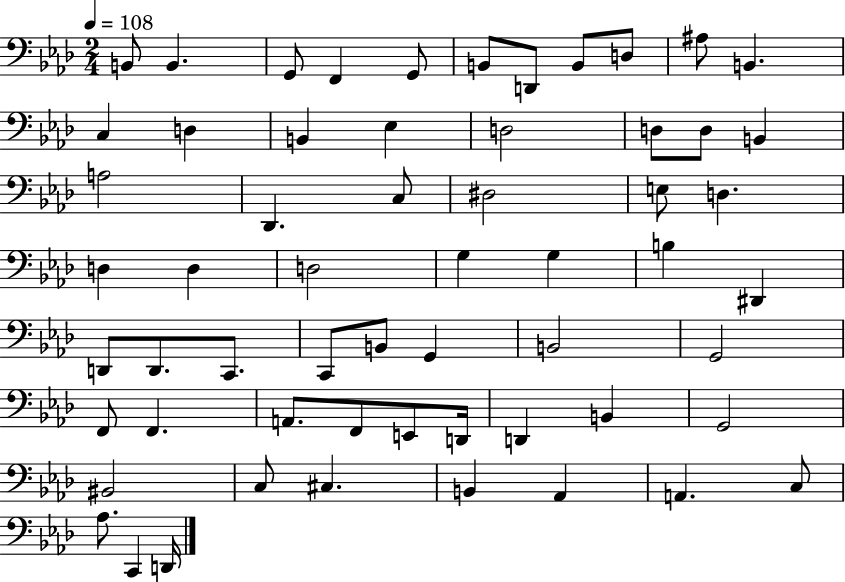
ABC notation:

X:1
T:
M:2/4
L:1/8
Q:1/4=108
K:Ab clef=bass
=B,, =B,,3 | G,, F,,2 G,, | =B,, =D,, =B,, =D, | ^A, =B,,3 |
C,2 =D,2 | =B,,2 E,2 | =D,4 | =D, =D, =B,,2 |
=A,4 | D,,3 C, | ^D,4 | =E, =D,3 |
=D,2 =D,2 | =D,4 | G,2 G,2 | =B,2 ^D,,2 |
=D,, =D,,3/2 C,,3/2 | C,, =B,, G,,2 | =B,,4 | G,,4 |
F,, F,,3 | =A,,3/2 F,, =E,, =D,,/2 | =D,,2 =B,,2 | G,,4 |
^B,,4 | C, ^C,3 | =B,,2 A,,2 | =A,,3 C, |
A,3/2 C,,2 =D,,/2 |]